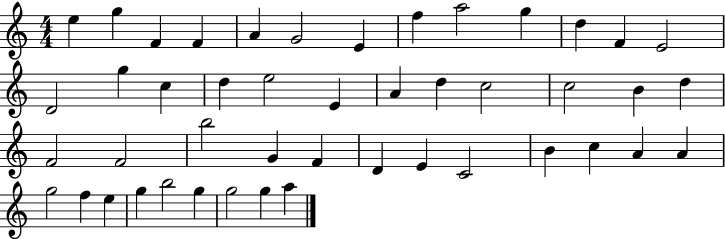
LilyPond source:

{
  \clef treble
  \numericTimeSignature
  \time 4/4
  \key c \major
  e''4 g''4 f'4 f'4 | a'4 g'2 e'4 | f''4 a''2 g''4 | d''4 f'4 e'2 | \break d'2 g''4 c''4 | d''4 e''2 e'4 | a'4 d''4 c''2 | c''2 b'4 d''4 | \break f'2 f'2 | b''2 g'4 f'4 | d'4 e'4 c'2 | b'4 c''4 a'4 a'4 | \break g''2 f''4 e''4 | g''4 b''2 g''4 | g''2 g''4 a''4 | \bar "|."
}